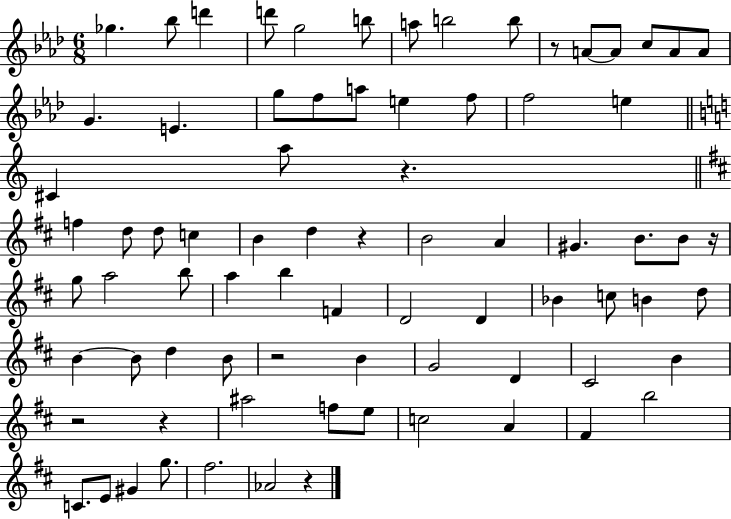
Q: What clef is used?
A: treble